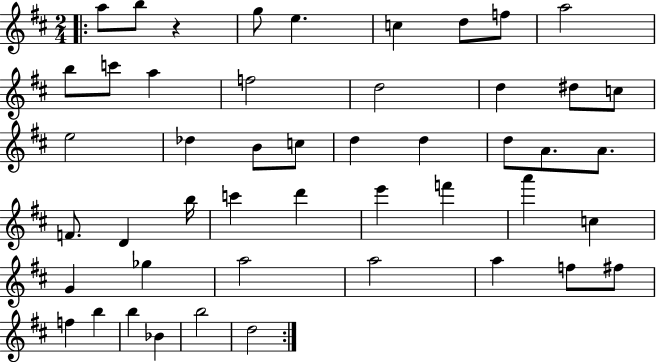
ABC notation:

X:1
T:
M:2/4
L:1/8
K:D
|: a b z2 | g e3 | =c2 d =f | a4 |
b =c' a2 | =f4 | d4 | d2 ^d =c |
e4 | _d2 B =c | d2 d2 | d A3/2 A3/2 |
=F3/2 D2 b/2 | =c'2 d'2 | e'2 =f'2 | a'2 =c2 |
G2 _g2 | a4 | a4 | a2 =f ^f |
=f2 b2 | b2 _B2 | b4 | d4 :|